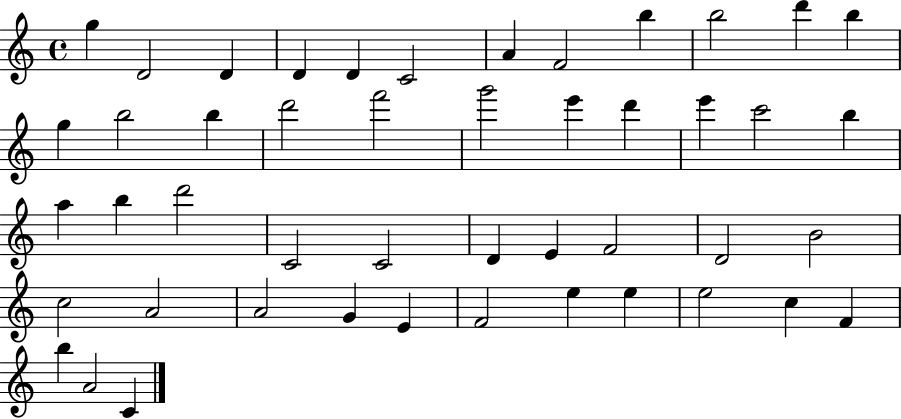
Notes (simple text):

G5/q D4/h D4/q D4/q D4/q C4/h A4/q F4/h B5/q B5/h D6/q B5/q G5/q B5/h B5/q D6/h F6/h G6/h E6/q D6/q E6/q C6/h B5/q A5/q B5/q D6/h C4/h C4/h D4/q E4/q F4/h D4/h B4/h C5/h A4/h A4/h G4/q E4/q F4/h E5/q E5/q E5/h C5/q F4/q B5/q A4/h C4/q